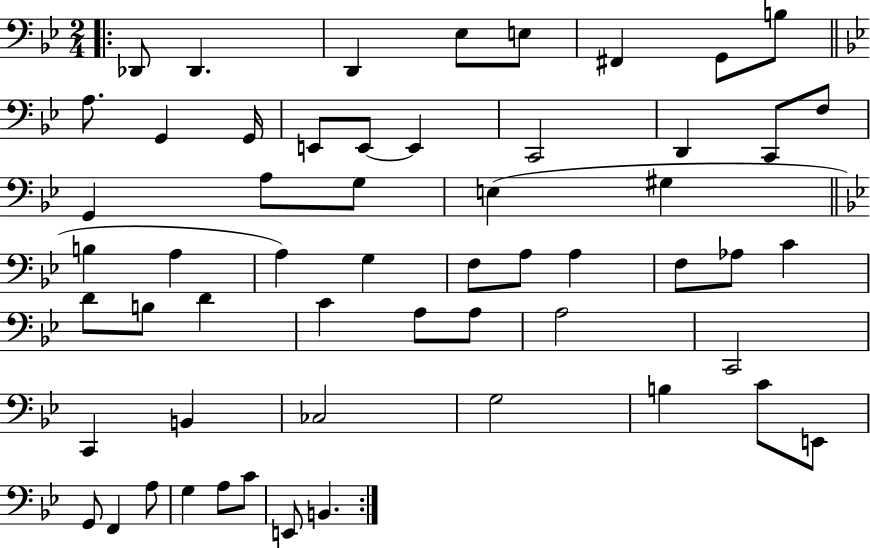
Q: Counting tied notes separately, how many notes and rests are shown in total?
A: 56